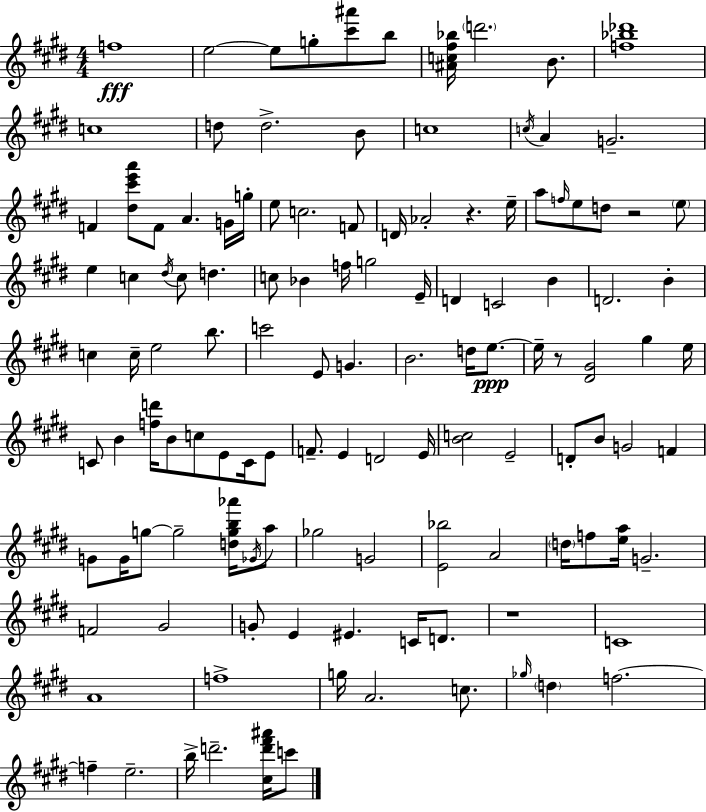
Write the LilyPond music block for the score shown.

{
  \clef treble
  \numericTimeSignature
  \time 4/4
  \key e \major
  f''1\fff | e''2~ e''8 g''8-. <cis''' ais'''>8 b''8 | <ais' c'' fis'' bes''>16 \parenthesize d'''2. b'8. | <f'' bes'' des'''>1 | \break c''1 | d''8 d''2.-> b'8 | c''1 | \acciaccatura { c''16 } a'4 g'2.-- | \break f'4 <dis'' cis''' e''' a'''>8 f'8 a'4. g'16 g''16-. | e''8 c''2. f'8 | d'16 aes'2-. r4. e''16-- | a''8 \grace { f''16 } e''8 d''8 r2 \parenthesize e''8 | \break e''4 c''4 \acciaccatura { dis''16 } c''8 d''4. | c''8 bes'4 f''16 g''2 e'16-- | d'4 c'2 b'4 | d'2. b'4-. | \break c''4 c''16-- e''2 b''8. | c'''2 e'8 g'4. | b'2. d''16 e''8.~\ppp | e''16-- r8 <dis' gis'>2 gis''4 e''16 | \break c'8 b'4 <f'' d'''>16 b'8 c''8 e'8 c'16 e'8 | f'8.-- e'4 d'2 e'16 | <b' c''>2 e'2-- | d'8-. b'8 g'2 f'4 | \break g'8 g'16 g''8~ g''2-- <d'' g'' b'' aes'''>16 \acciaccatura { ges'16 } a''8 | ges''2 g'2 | <e' bes''>2 a'2 | \parenthesize d''16 f''8 <e'' a''>16 g'2.-- | \break f'2 gis'2 | g'8-. e'4 eis'4. c'16 d'8. | r1 | c'1 | \break a'1 | f''1-> | g''16 a'2. c''8. | \grace { ges''16 } \parenthesize d''4 f''2.~ | \break f''4-- e''2.-- | b''16-> d'''2.-- <cis'' d''' fis''' ais'''>16 c'''8 | \bar "|."
}